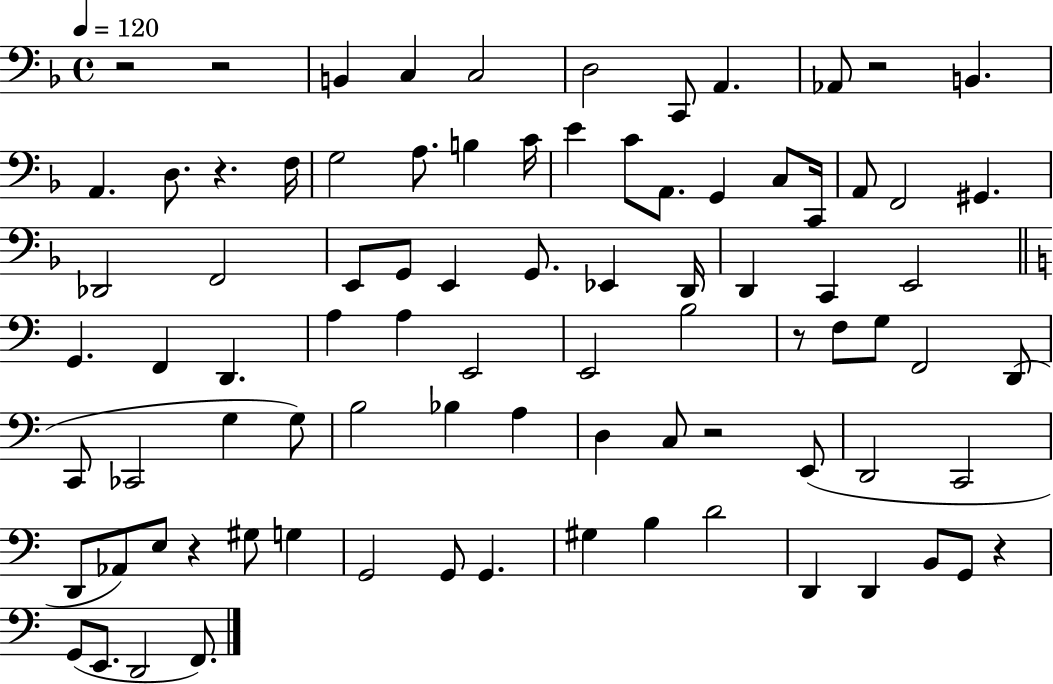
R/h R/h B2/q C3/q C3/h D3/h C2/e A2/q. Ab2/e R/h B2/q. A2/q. D3/e. R/q. F3/s G3/h A3/e. B3/q C4/s E4/q C4/e A2/e. G2/q C3/e C2/s A2/e F2/h G#2/q. Db2/h F2/h E2/e G2/e E2/q G2/e. Eb2/q D2/s D2/q C2/q E2/h G2/q. F2/q D2/q. A3/q A3/q E2/h E2/h B3/h R/e F3/e G3/e F2/h D2/e C2/e Cb2/h G3/q G3/e B3/h Bb3/q A3/q D3/q C3/e R/h E2/e D2/h C2/h D2/e Ab2/e E3/e R/q G#3/e G3/q G2/h G2/e G2/q. G#3/q B3/q D4/h D2/q D2/q B2/e G2/e R/q G2/e E2/e. D2/h F2/e.